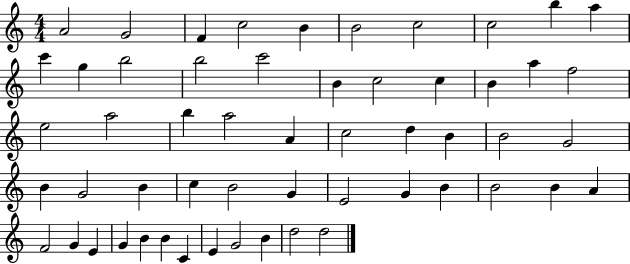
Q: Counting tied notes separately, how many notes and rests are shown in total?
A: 55